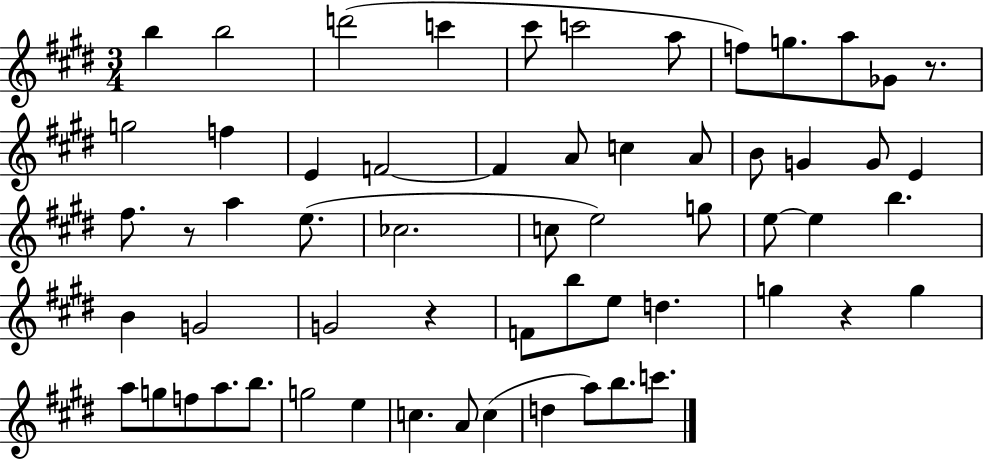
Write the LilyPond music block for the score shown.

{
  \clef treble
  \numericTimeSignature
  \time 3/4
  \key e \major
  b''4 b''2 | d'''2( c'''4 | cis'''8 c'''2 a''8 | f''8) g''8. a''8 ges'8 r8. | \break g''2 f''4 | e'4 f'2~ | f'4 a'8 c''4 a'8 | b'8 g'4 g'8 e'4 | \break fis''8. r8 a''4 e''8.( | ces''2. | c''8 e''2) g''8 | e''8~ e''4 b''4. | \break b'4 g'2 | g'2 r4 | f'8 b''8 e''8 d''4. | g''4 r4 g''4 | \break a''8 g''8 f''8 a''8. b''8. | g''2 e''4 | c''4. a'8 c''4( | d''4 a''8) b''8. c'''8. | \break \bar "|."
}